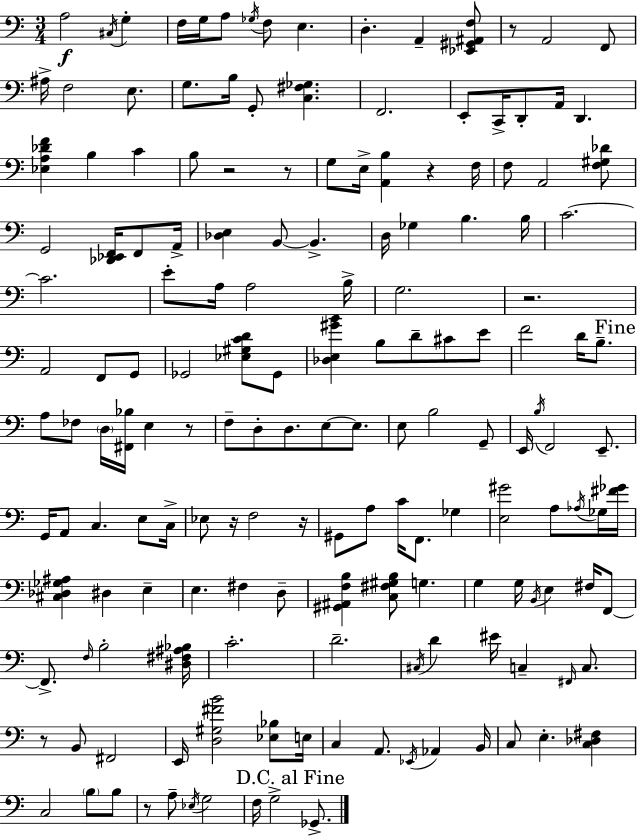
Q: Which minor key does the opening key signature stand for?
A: A minor